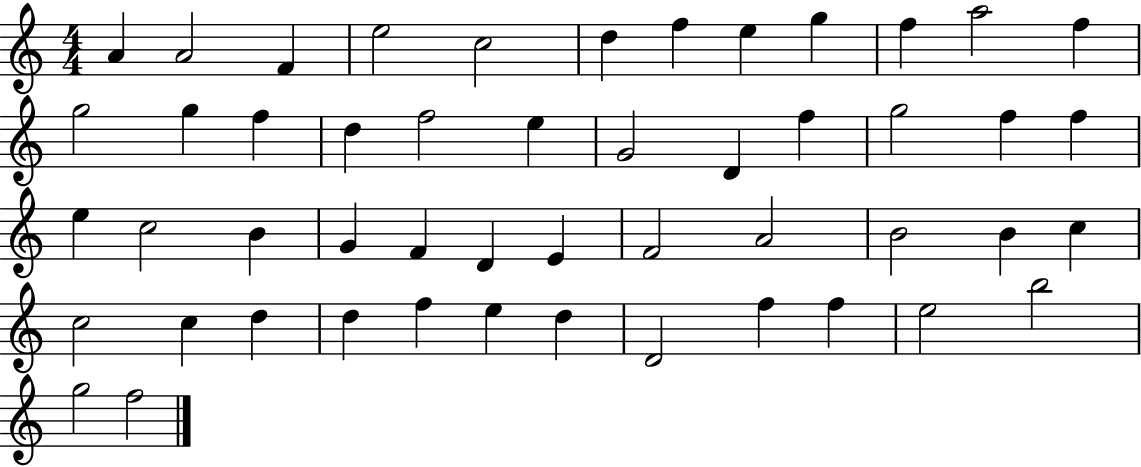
X:1
T:
M:4/4
L:1/8
K:C
A2 A4 F2 | e4 c4 | d2 f2 e2 g2 | f2 a4 f2 |
g4 g2 f2 | d2 f4 e2 | G4 D2 f2 | g4 f2 f2 |
e2 c4 B2 | G2 F2 D2 E2 | F4 A4 | B4 B2 c2 |
c4 c2 d2 | d2 f2 e2 d2 | D4 f2 f2 | e4 b4 |
g4 f4 |]